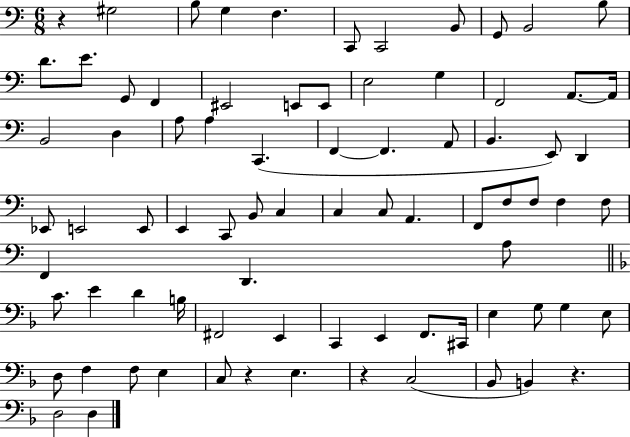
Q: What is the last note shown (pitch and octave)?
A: D3